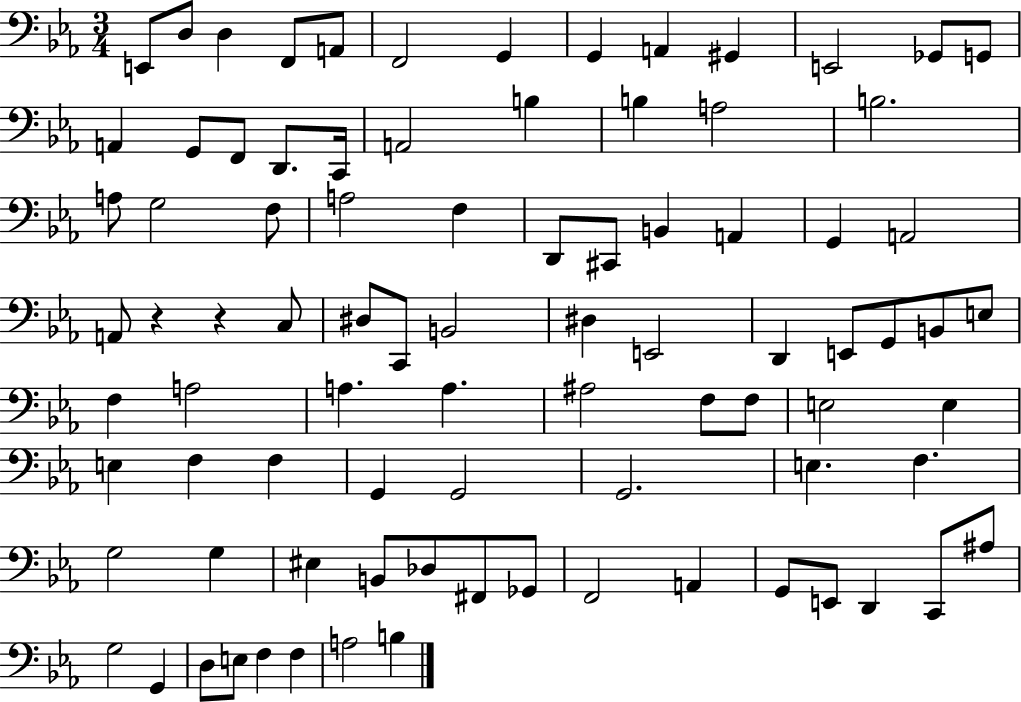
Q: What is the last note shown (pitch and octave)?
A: B3